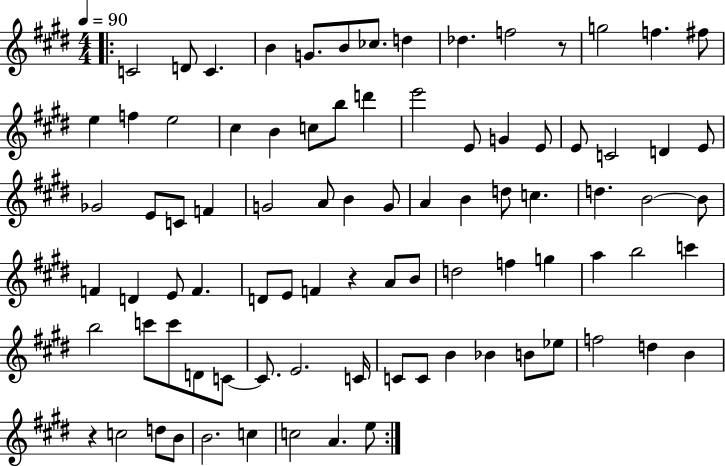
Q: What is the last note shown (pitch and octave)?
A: E5